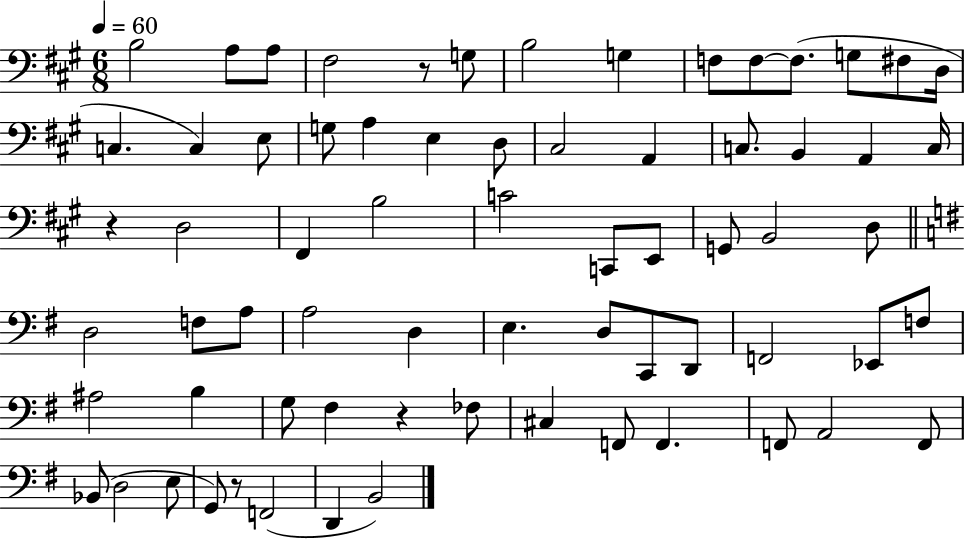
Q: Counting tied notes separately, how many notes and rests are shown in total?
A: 69